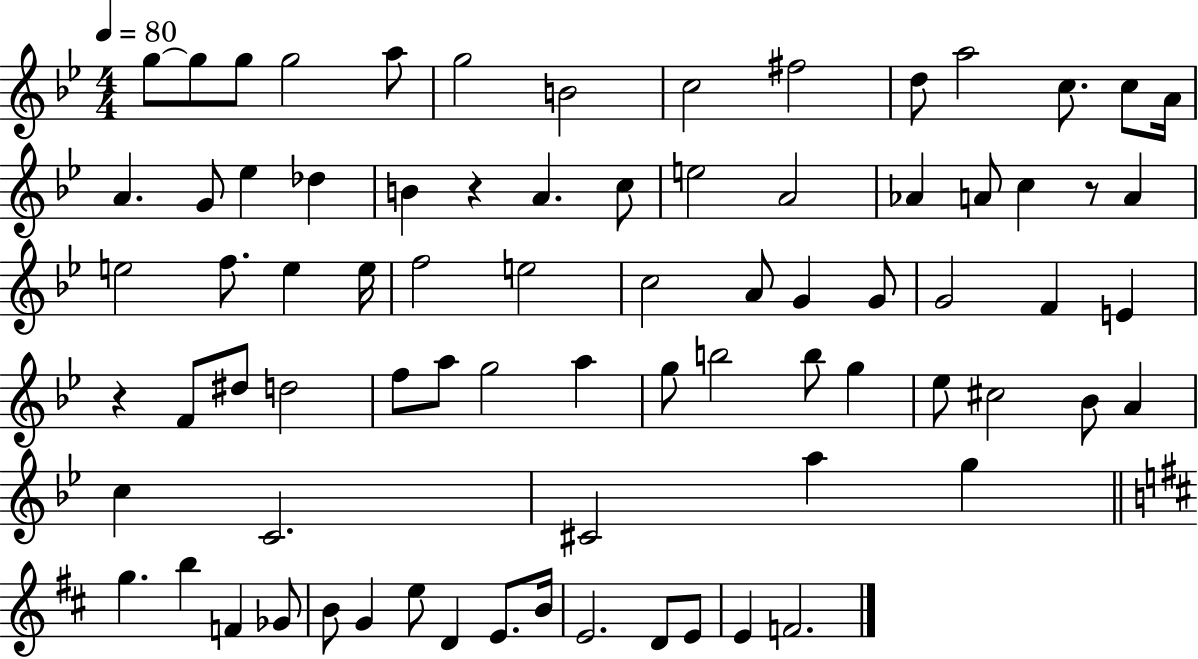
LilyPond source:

{
  \clef treble
  \numericTimeSignature
  \time 4/4
  \key bes \major
  \tempo 4 = 80
  g''8~ g''8 g''8 g''2 a''8 | g''2 b'2 | c''2 fis''2 | d''8 a''2 c''8. c''8 a'16 | \break a'4. g'8 ees''4 des''4 | b'4 r4 a'4. c''8 | e''2 a'2 | aes'4 a'8 c''4 r8 a'4 | \break e''2 f''8. e''4 e''16 | f''2 e''2 | c''2 a'8 g'4 g'8 | g'2 f'4 e'4 | \break r4 f'8 dis''8 d''2 | f''8 a''8 g''2 a''4 | g''8 b''2 b''8 g''4 | ees''8 cis''2 bes'8 a'4 | \break c''4 c'2. | cis'2 a''4 g''4 | \bar "||" \break \key d \major g''4. b''4 f'4 ges'8 | b'8 g'4 e''8 d'4 e'8. b'16 | e'2. d'8 e'8 | e'4 f'2. | \break \bar "|."
}